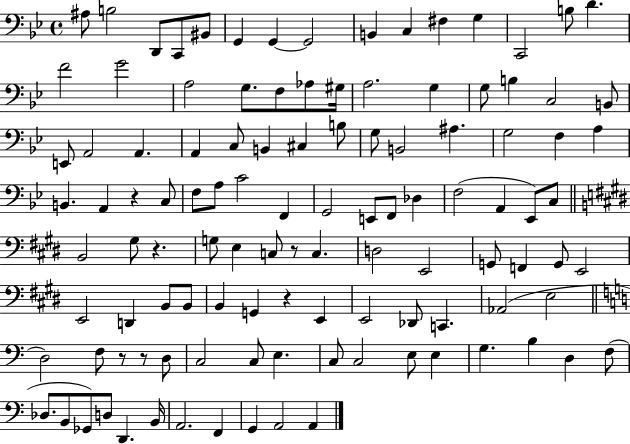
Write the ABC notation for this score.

X:1
T:
M:C
L:1/8
K:Bb clef=bass
^A, =B,4 D,, C,, ^B,, | G,,2 G,,2- G,,4 | =B,,2 C,2 ^F,2 G,2 | C,,4 =B, D3 |
F4 G4 | A,4 G,3/2 F, _A, ^G,/2 | A,6 G,2 | G, =B,2 C,4 =B,, |
=E,, A,,4 A,,3 | A,,2 C, =B,,2 ^C,2 =B, | G, =B,,4 ^A,3 | G,4 F,2 A,2 |
=B,,3 A,,2 z2 C, | F, A, C4 F,,2 | G,,4 =E,, F,, _D,2 | (F,4 A,,2 E,,) C, ||
K:E clef=bass
B,,4 G, z3 | =G, E,2 =C, z =C,3 | =D,4 E,,4 | =G,, =F,,2 =G,, E,,4 |
E,,4 =D,,2 B,, B,, | B,,2 =G,,2 z2 E,,2 | E,,4 _D,, =C,,3 | (_A,,4 E,4 ||
K:C clef=bass
D,4) F, z z D, | C,4 C, E,3 | C, C,4 E, E,2 | G,3 B,2 D,2 (F, |
_D,3/2 B,, _G,,) =D, =D,,3 B,,/2 | A,,6 F,,2 | G,,2 A,,4 A,,2 |]